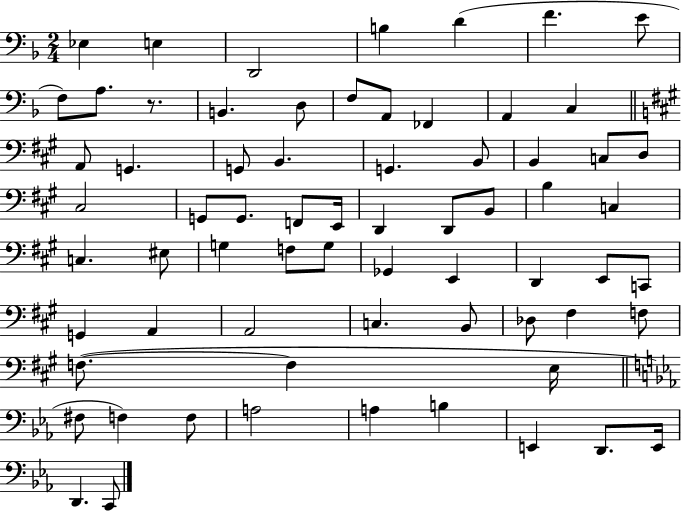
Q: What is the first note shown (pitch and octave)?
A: Eb3